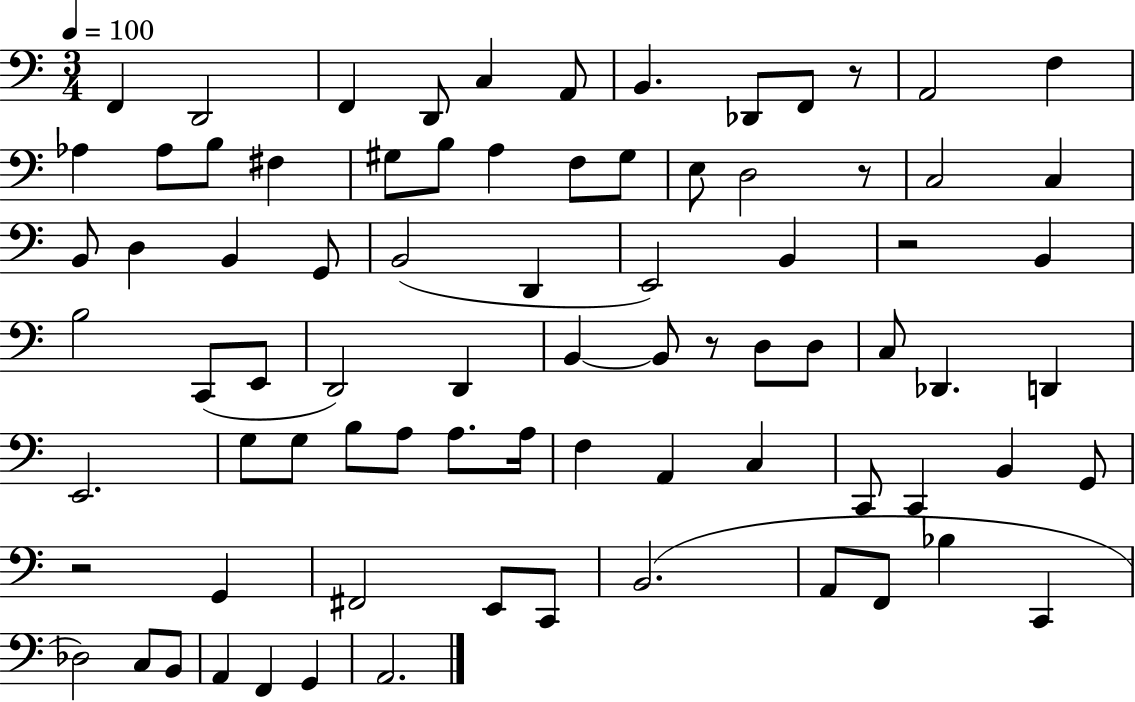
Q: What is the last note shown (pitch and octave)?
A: A2